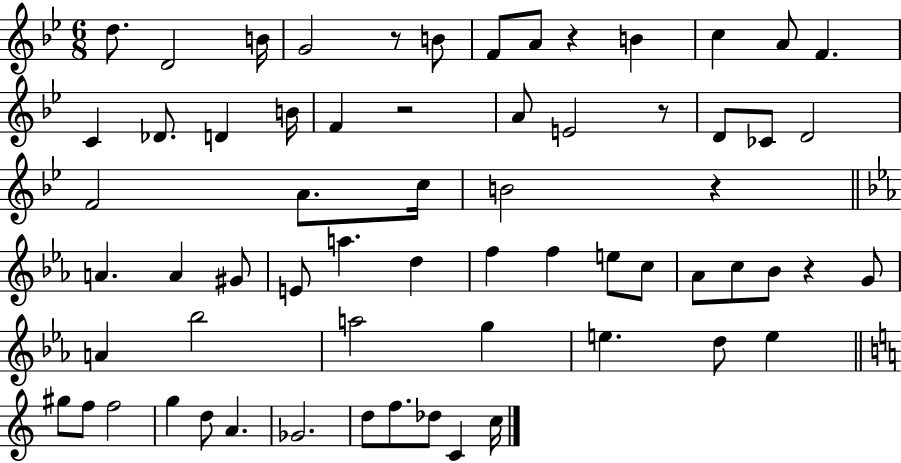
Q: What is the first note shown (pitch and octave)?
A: D5